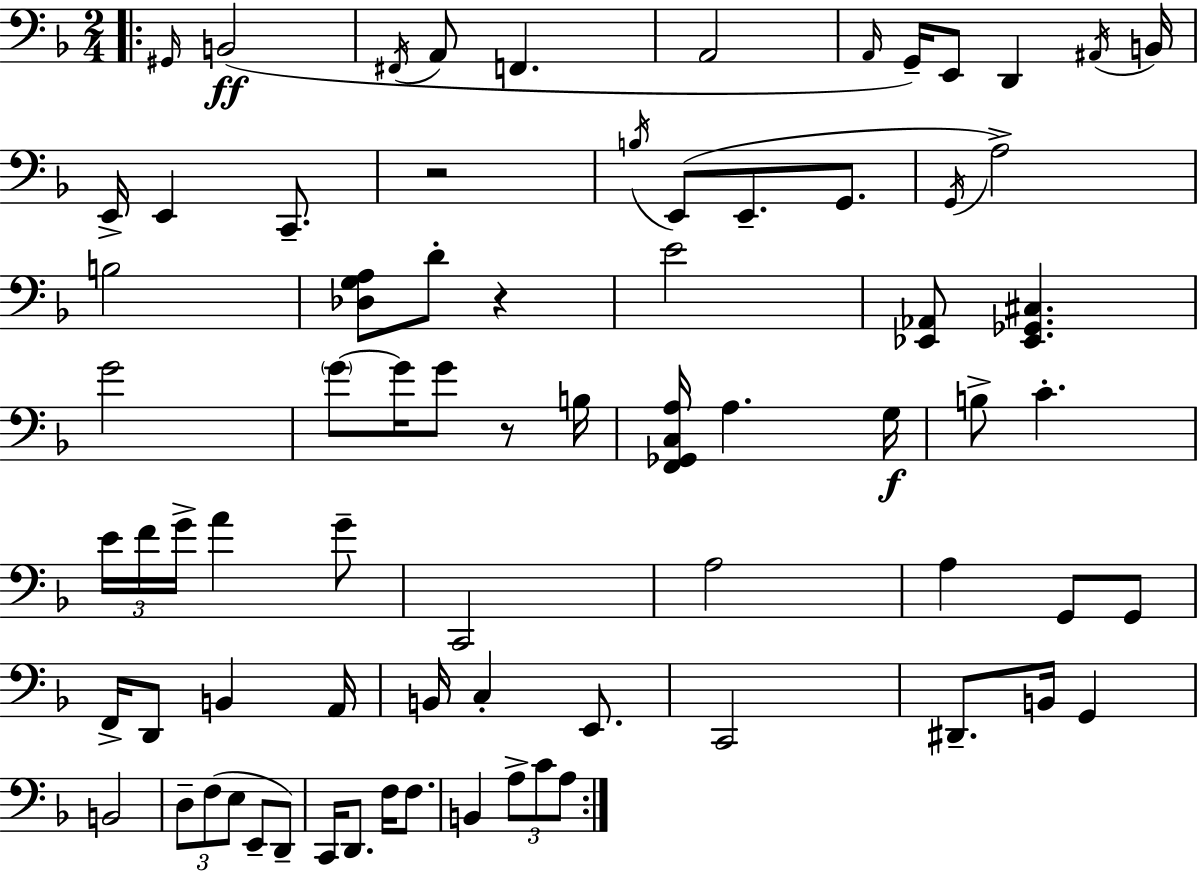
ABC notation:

X:1
T:
M:2/4
L:1/8
K:F clef=bass
|: {^G,,/2} (!ff!=B,,4 | {/^F,,/2} A,, =F,,3 | A,,4 | {A,,/2} !tenuto!G,,/2) E,, D,,2 {/^A,,/2} =B,,/2 |
!accent!E,,/2 E,,2 !tenuto!C,,3/2 | z4 | {/=B,/2} (E,, !tenuto!E,,3/2 G,,3/2 | {/G,,/2} !accent!A,4) |
=B,4 | [_D,G,A,] .=D z2 | E4 | [_E,,_A,,] [_E,,_G,,^C,]3 |
G4 | G- G/2 G z =B,/2 | [F,,_G,,C,A,]/2 A,3 !f!=G,/2 | !accent!=B, .C3 |
(3E/2 F/2 !accent!G/2 A2 !tenuto!G | C,,4 | A,4 | A,2 G,, G,, |
!accent!F,,/2 D,, =B,,2 A,,/2 | =B,,/2 .C,2 E,,3/2 | C,,4 | !tenuto!^D,,3/2 =B,,/2 G,,2 |
=B,,4 | (3!tenuto!D, (F, E, !tenuto!E,, !tenuto!D,,) | C,,/2 D,,3/2 F,/2 F,3/2 | =B,,2 (3!accent!A, C A, :|